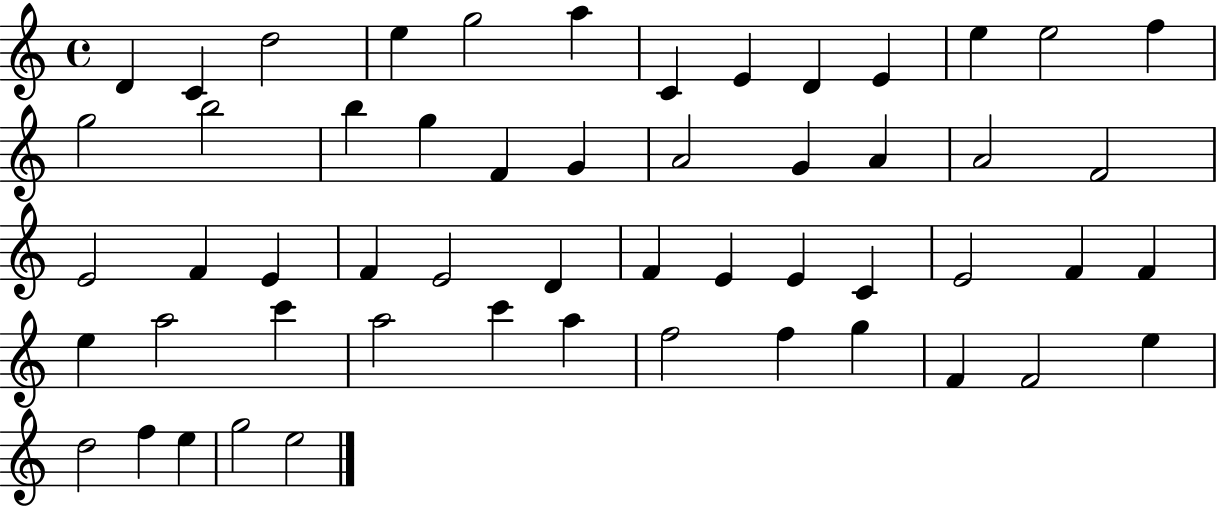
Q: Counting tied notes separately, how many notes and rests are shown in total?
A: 54